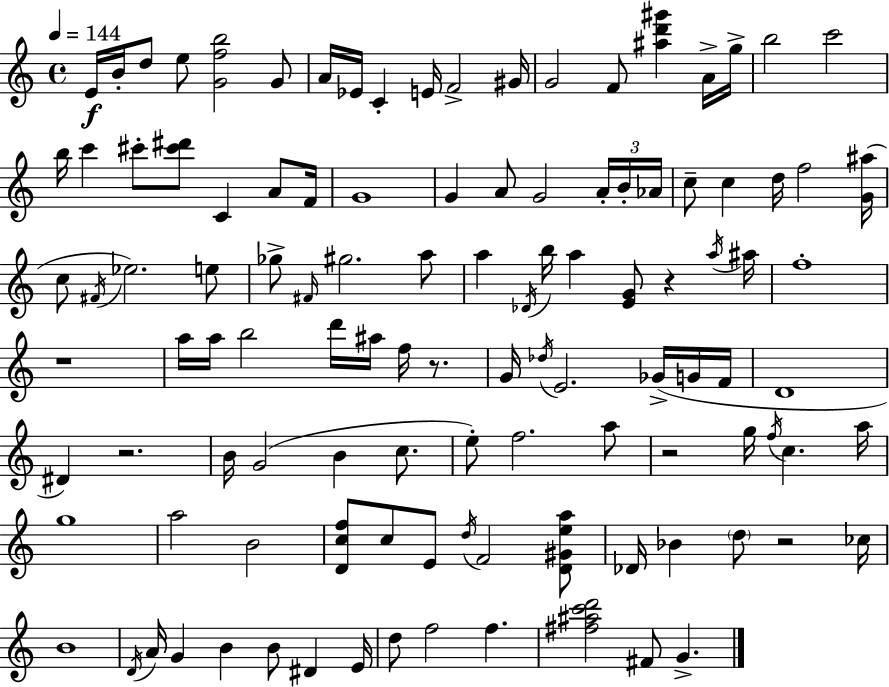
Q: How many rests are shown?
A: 6